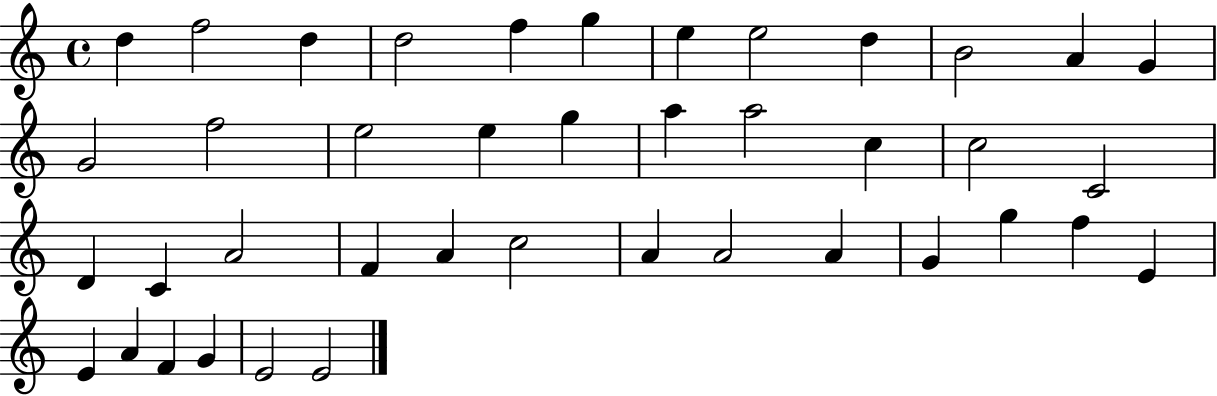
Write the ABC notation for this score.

X:1
T:
M:C
L:1/8
K:C
d2 f4 d2 | d4 f2 g2 | e2 e4 d2 | B4 A2 G2 |
G4 f4 | e4 e2 g2 | a2 a4 c2 | c4 C4 |
D2 C2 A4 | F2 A2 c4 | A2 A4 A2 | G2 g2 f2 E2 |
E2 A2 F2 G2 | E4 E4 |]